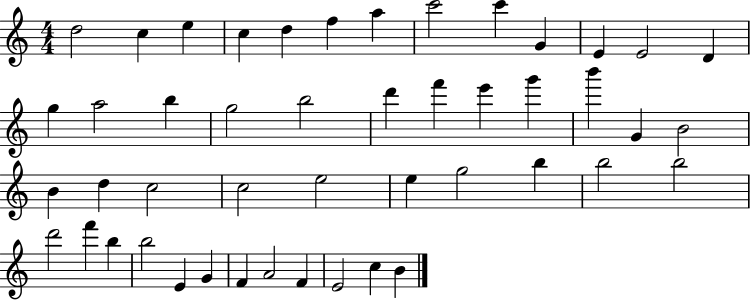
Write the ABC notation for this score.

X:1
T:
M:4/4
L:1/8
K:C
d4 c2 e2 | c2 d2 f2 a2 | c'4 c'2 G2 | E2 E4 D2 |
g2 a4 b2 | g4 b4 | d'2 f'2 e'2 g'2 | b'2 G2 B4 |
B2 d2 c4 | c4 e4 | e2 g4 b2 | b4 b4 |
d'4 f'2 b2 | b4 E2 G2 | F2 A4 F2 | E4 c2 B2 |]